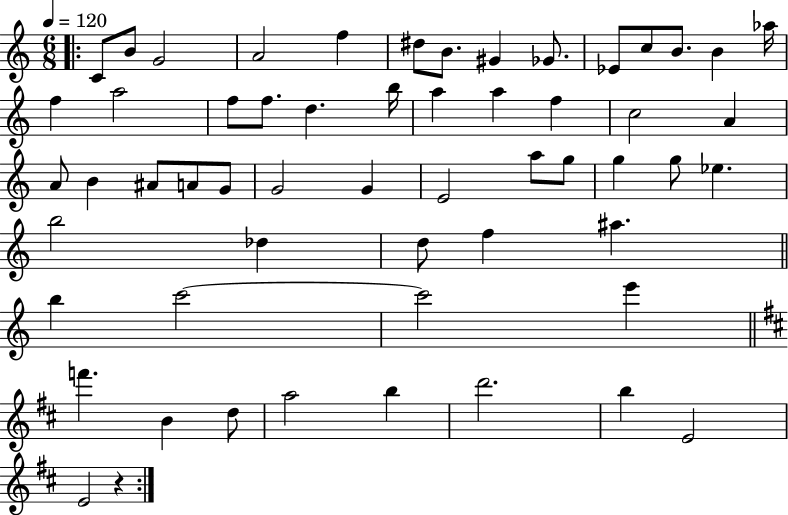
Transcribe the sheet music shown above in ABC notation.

X:1
T:
M:6/8
L:1/8
Q:1/4=120
K:C
|: C B G4 | A4 f2 | ^d B3/2 ^G2 _G3/2 | _E c B3/2 B2 _a/2 |
f2 a4 | f f3/2 d3 b/2 | a2 a2 f2 | c4 A2 |
A B2 ^A =A G | G4 G2 | E4 a g | g2 g _e3 |
b4 _d2 | d f2 ^a3 ||
K:C
b2 c'4- | c'4 e'2 ||
K:Bm
=f'3 B2 d | a4 b2 | d'6 | b2 E4 |
E4 z2 :|